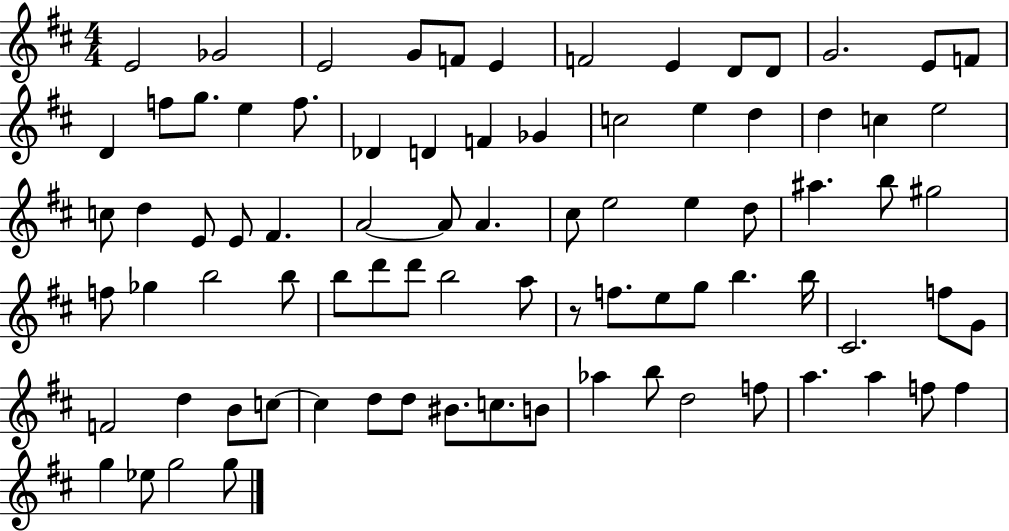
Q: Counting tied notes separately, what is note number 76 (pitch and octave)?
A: A5